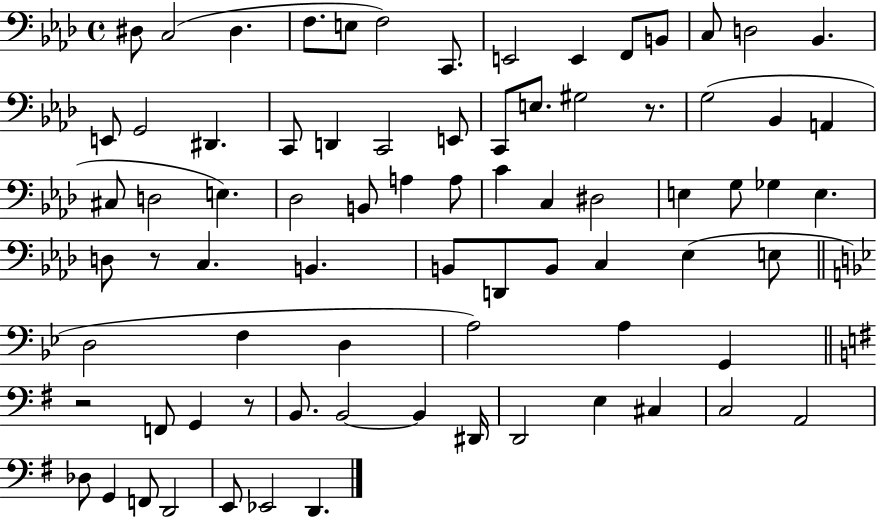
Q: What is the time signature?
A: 4/4